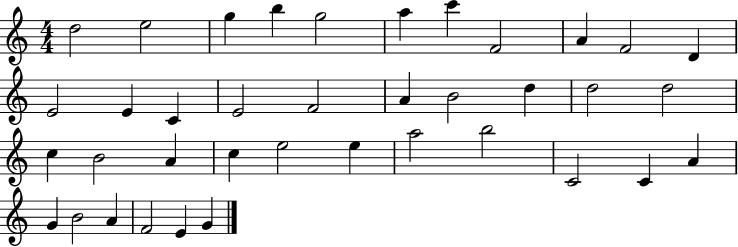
{
  \clef treble
  \numericTimeSignature
  \time 4/4
  \key c \major
  d''2 e''2 | g''4 b''4 g''2 | a''4 c'''4 f'2 | a'4 f'2 d'4 | \break e'2 e'4 c'4 | e'2 f'2 | a'4 b'2 d''4 | d''2 d''2 | \break c''4 b'2 a'4 | c''4 e''2 e''4 | a''2 b''2 | c'2 c'4 a'4 | \break g'4 b'2 a'4 | f'2 e'4 g'4 | \bar "|."
}